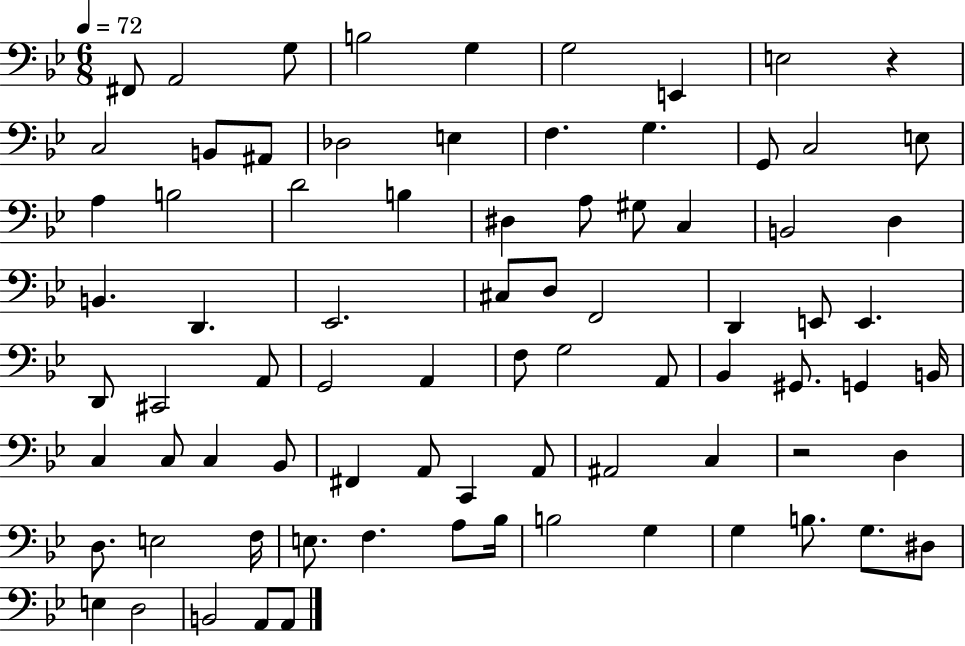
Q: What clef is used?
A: bass